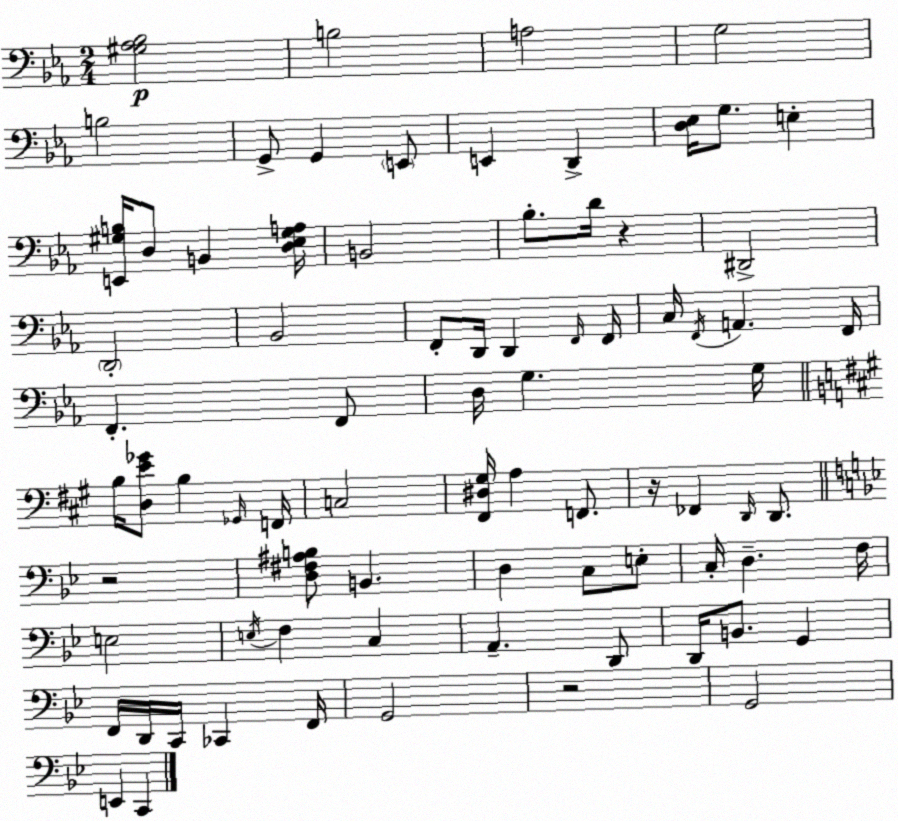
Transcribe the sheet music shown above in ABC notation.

X:1
T:
M:2/4
L:1/8
K:Eb clef=bass
!p![^G,A,B,]4 | =B,4 | =A,4 | G,4 |
=B,4 | !accent!G,, G,,2 =E,, | =E,,2 !accent!D,,2 | [D,E,]/2 G,3/2 .=E,2 |
[=E,,^G,=B,]/2 D, =B,,2 [D,_E,^G,=A,]/2 | =B,,4 | .B,3/2 D/2 z2 | !accent!^D,,4 |
.D,,4 | B,,4 | .F,, D,,/2 D,,2 {F,,/2} F,,/2 | C,/2 {/F,,/2} =A,,3 F,,/2 |
.F,,3 F,, | D,/2 G,3 G,/2 ||
K:A clef=bass
B,/2 [D,E_G] B,2 {_G,,/2} =F,,/2 | =C,4 | [F,,^D,G,]/2 A,2 =F,,3/2 | z/2 _F,,2 {D,,/2} D,,3/2 ||
K:Bb clef=bass
z4 | [D,^F,^A,=B,] =B,,3 | D,2 C, .=E, | .C,/2 !tenuto!D,3 F,/2 |
=E,4 | {/=E,/2} F,2 C,2 | !tenuto!A,,3 D,, | D,,/2 =B,,3/2 G,,2 |
F,,/2 D,,/2 C,,/2 _C,,2 F,,/2 | G,,4 | z4 | G,,4 |
=E,,2 C,,2 |]